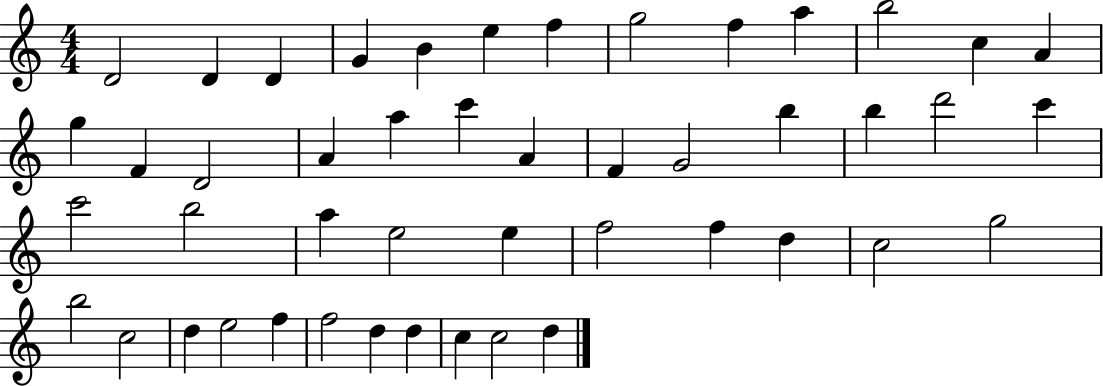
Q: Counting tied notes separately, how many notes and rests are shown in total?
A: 47